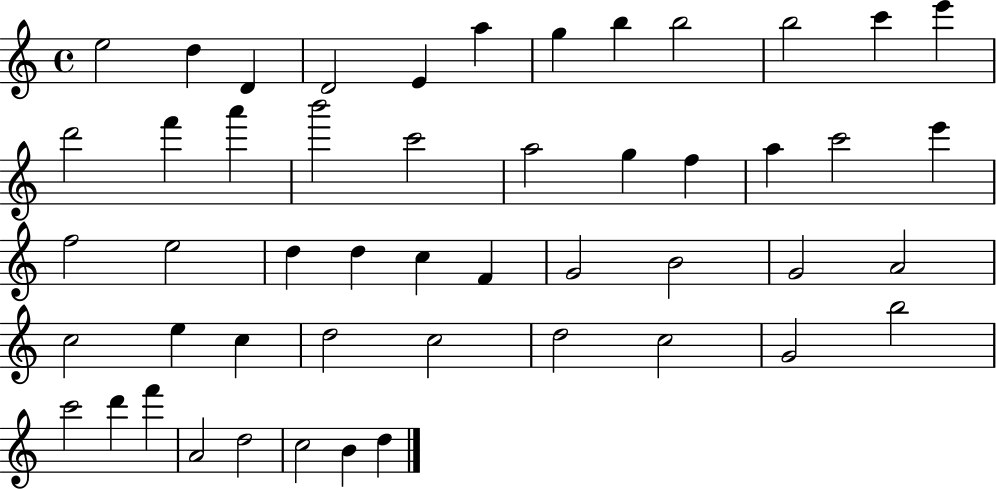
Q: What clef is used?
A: treble